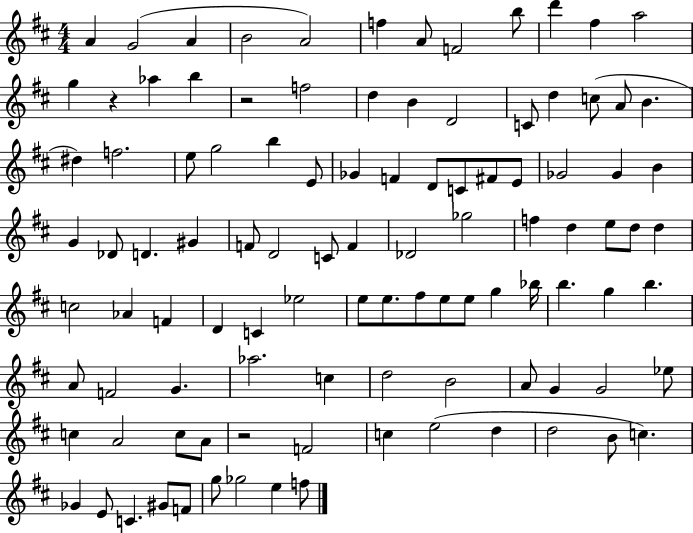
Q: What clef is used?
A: treble